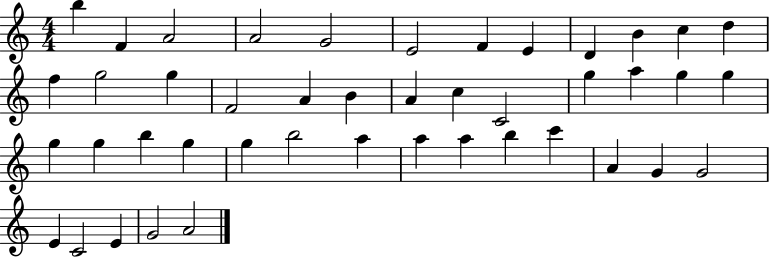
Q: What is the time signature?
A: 4/4